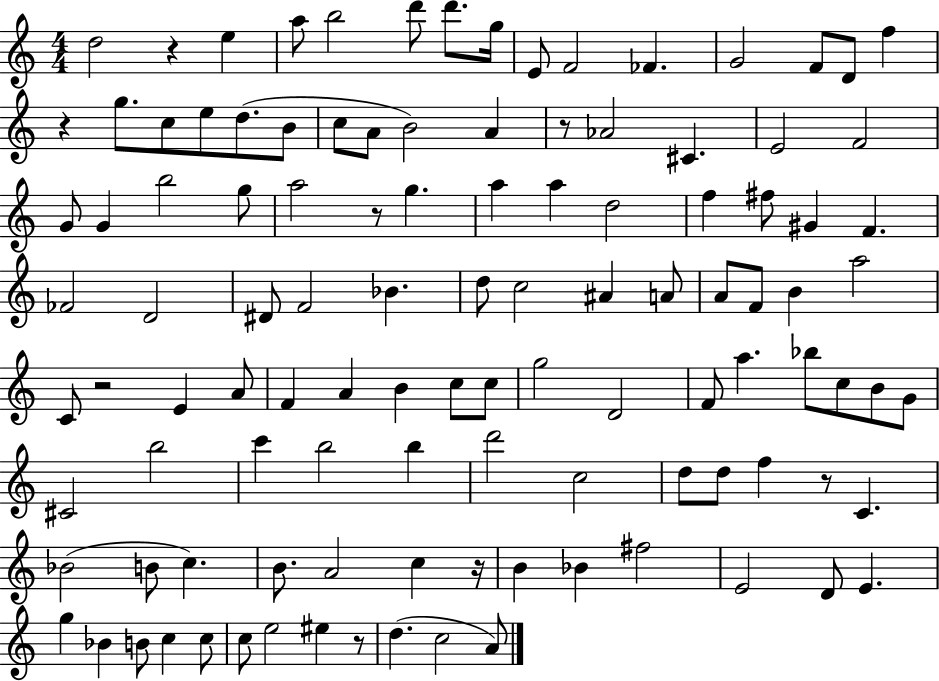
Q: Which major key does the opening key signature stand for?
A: C major